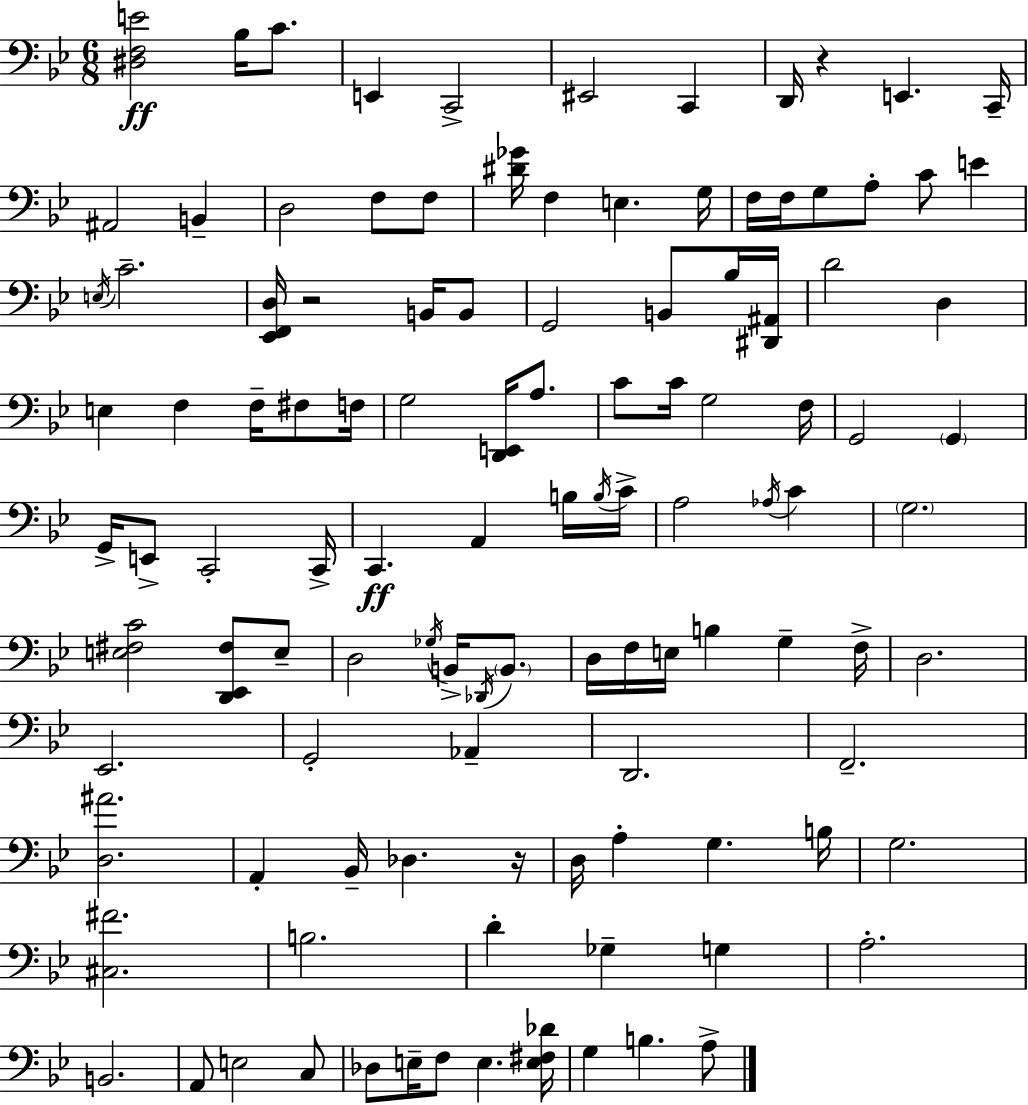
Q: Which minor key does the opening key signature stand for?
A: G minor